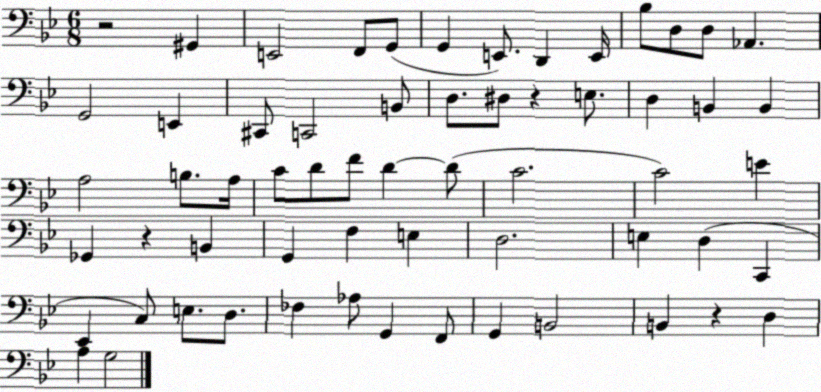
X:1
T:
M:6/8
L:1/8
K:Bb clef=bass
z4 ^G,,2 | =E,,4 F,, (G,, | G,,2 =E,,3/2) D,,2 =E,,/2 | B, D, D, _A,,3 |
G,,4 =E,,2 | ^C,, =C,,4 =B,, | D,3/2 ^D, z2 =E,3/2 | D,2 =B,,2 =B,,2 |
A,4 =B,3/2 A,/2 | C D F D2- (D | C6 | C4) =E2 |
_G,,2 z2 =B,,2 | G,,2 F,2 =E,2 | D,6 | =E,2 (D,2 C,,2 |
E,,2 C,) =E,3/2 D,3/2 | _F,2 _A, G,,2 =F,, | G,,2 =B,,4 | =B,,2 z2 D,2 |
A,2 G,4 |]